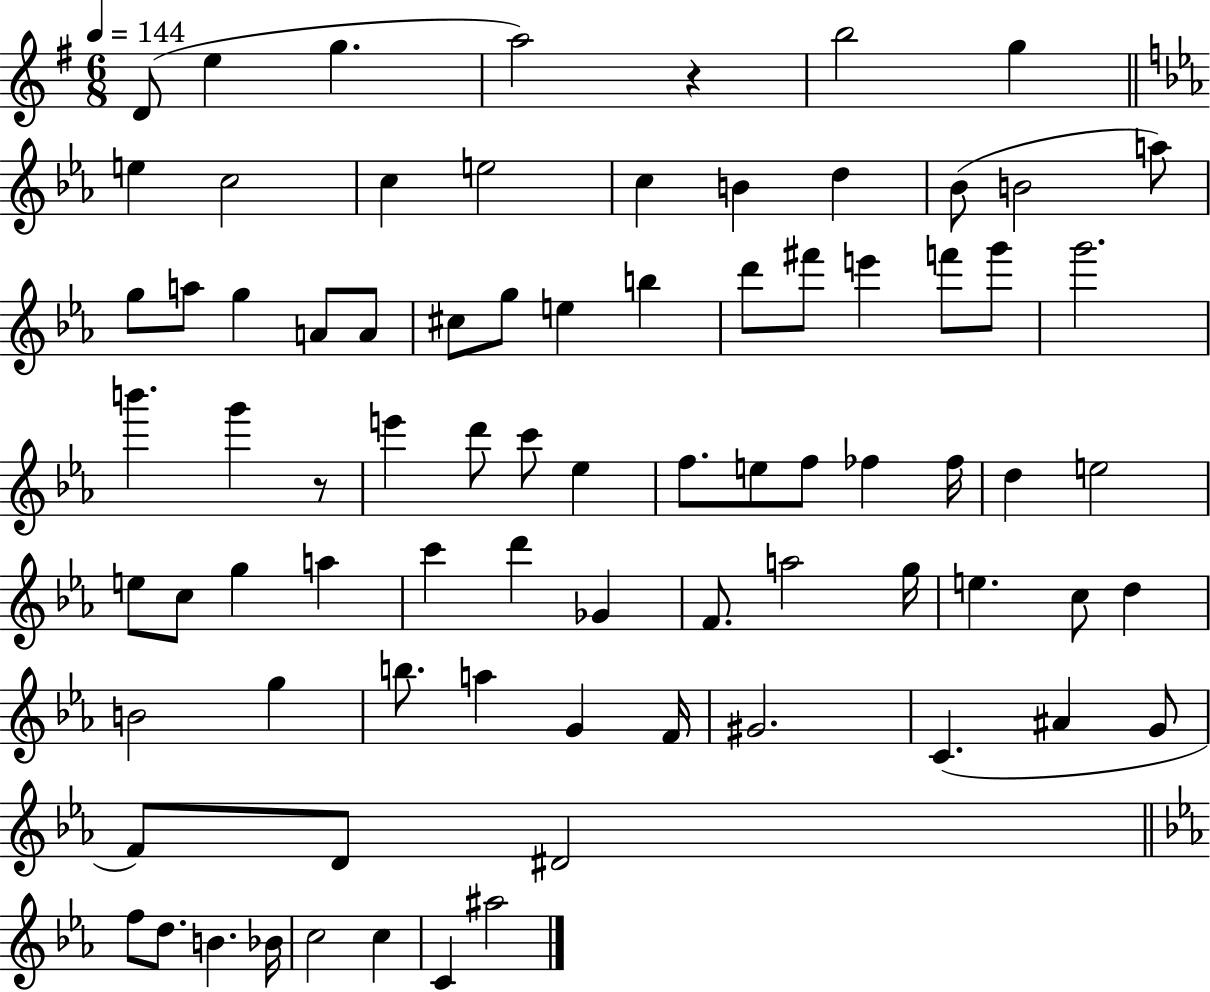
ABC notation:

X:1
T:
M:6/8
L:1/8
Q:1/4=144
K:G
(D e2 g3 | a4) z2 | b4 g2 ||
K:Eb
=e2 c4 | c2 =e4 | c2 =B2 d2 | (B =B4 =a) |
g =a g2 =A =A | ^c g =e2 =b2 | d' ^f' =e'2 =f' g' | g'6 |
=b'3 g'2 z | =e'2 d' c' _e2 | f3/2 =e f _f2 _f/2 | d2 =e4 |
=e c g2 =a2 | c'2 d'2 _G2 | F3/2 =a4 g/2 | =e3 c d2 |
=B4 g2 | =b3/2 =a2 G2 F/2 | ^G6 | (C3 ^A2 G |
F) D ^D4 ||
K:Eb
f d3/2 =B3 _B/2 | c4 c2 | C2 ^a4 |]